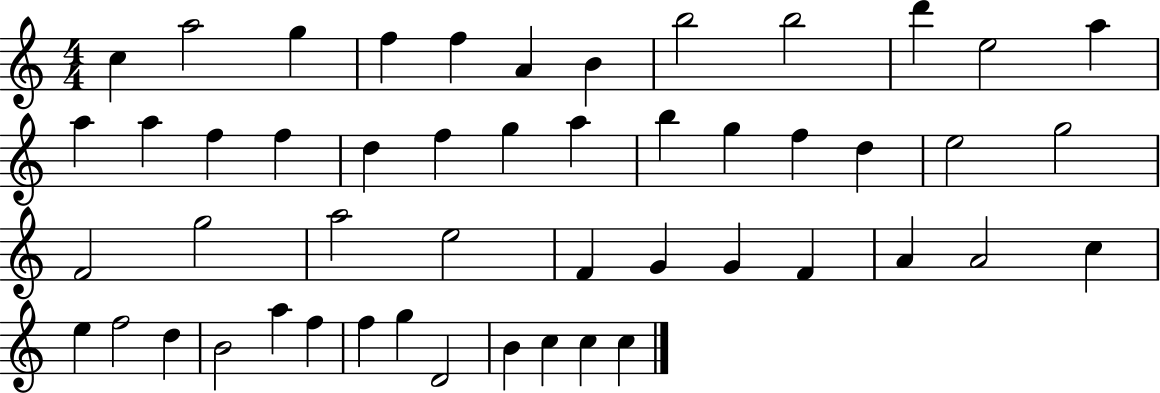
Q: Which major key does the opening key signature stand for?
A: C major